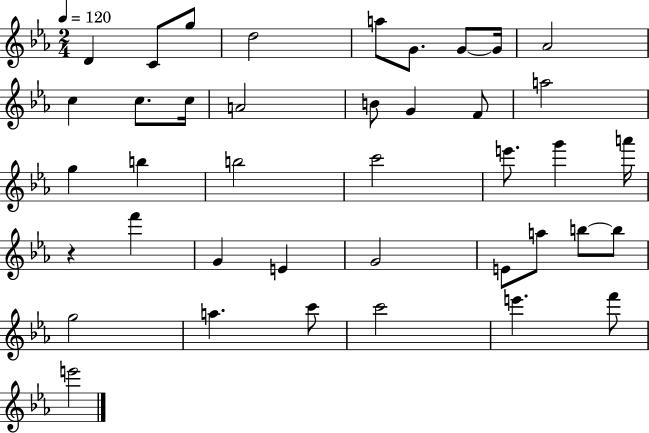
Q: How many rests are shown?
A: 1